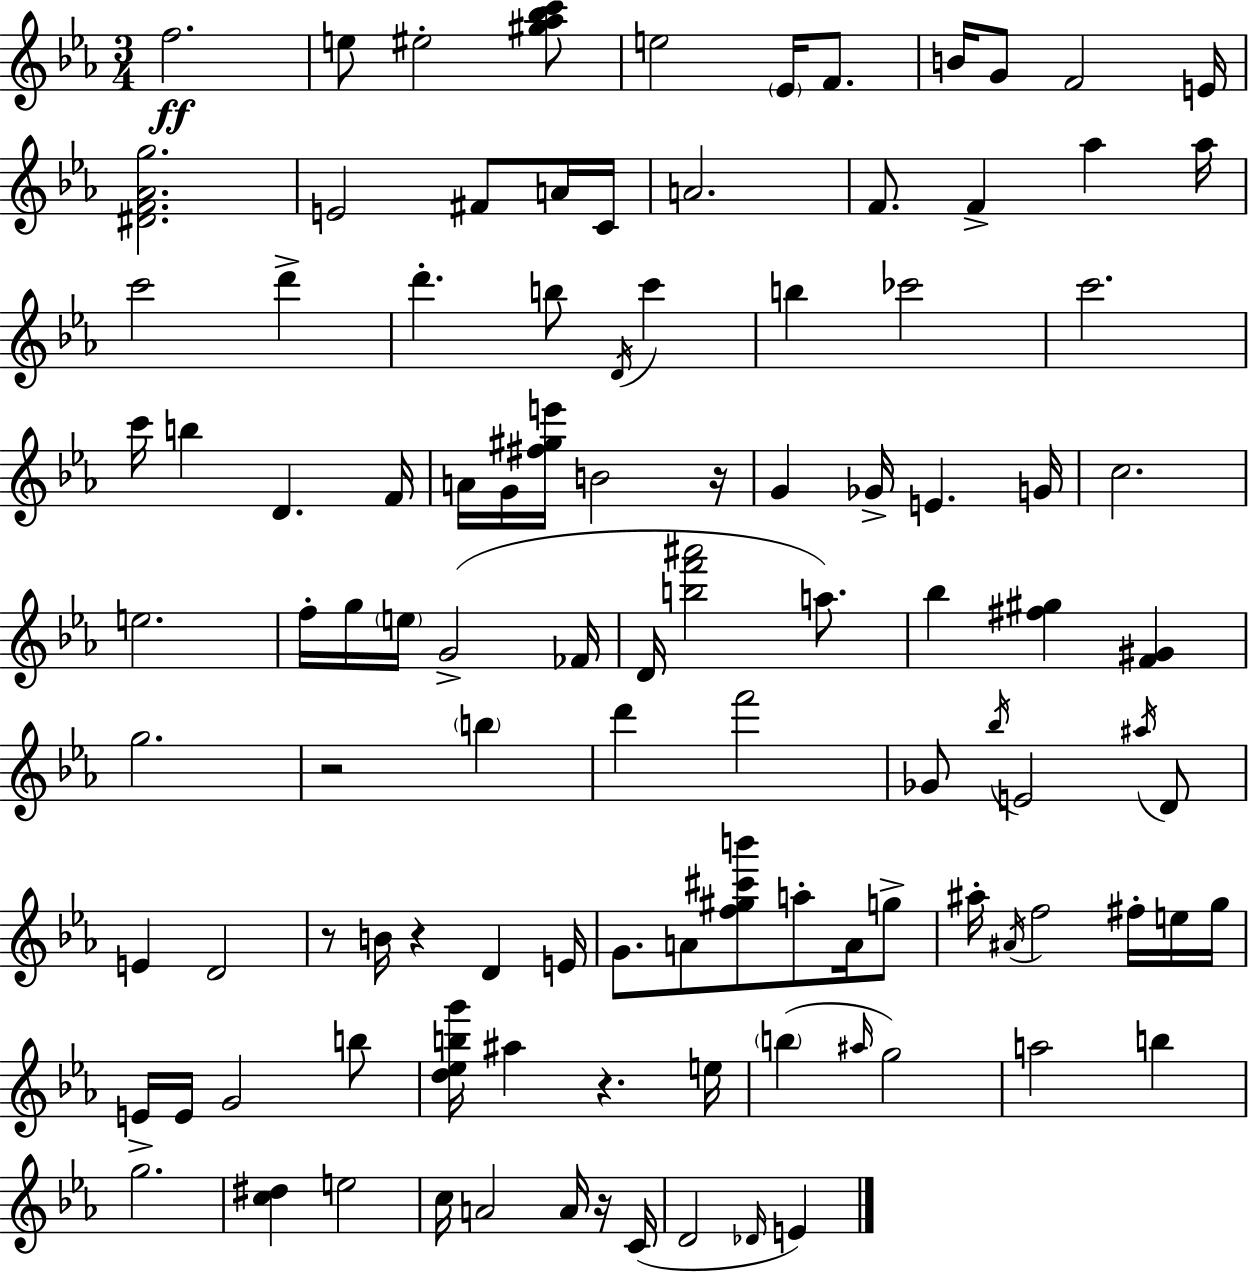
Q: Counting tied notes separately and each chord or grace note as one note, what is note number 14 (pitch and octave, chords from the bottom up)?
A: F#4